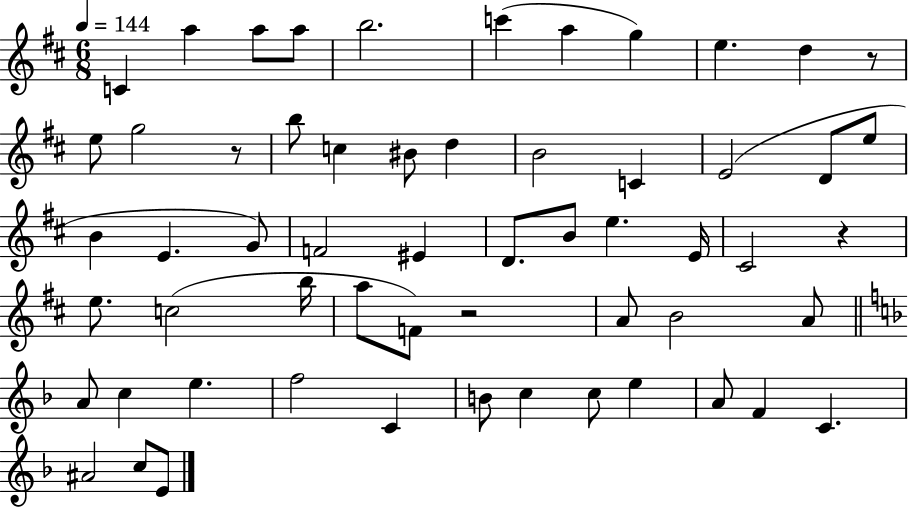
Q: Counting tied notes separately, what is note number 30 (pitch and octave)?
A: E4